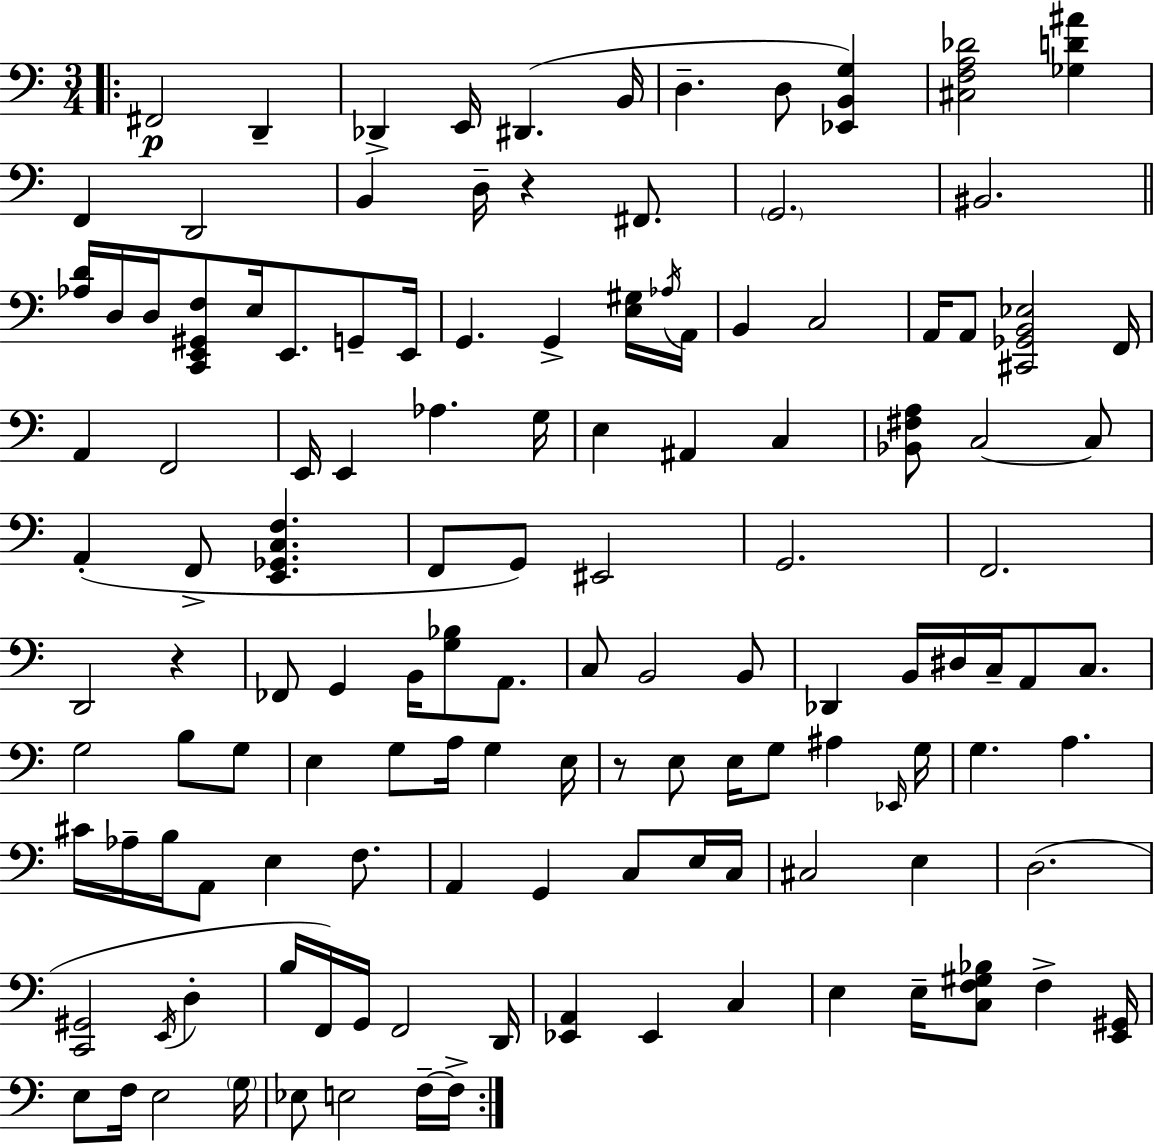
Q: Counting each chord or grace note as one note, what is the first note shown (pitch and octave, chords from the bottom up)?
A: F#2